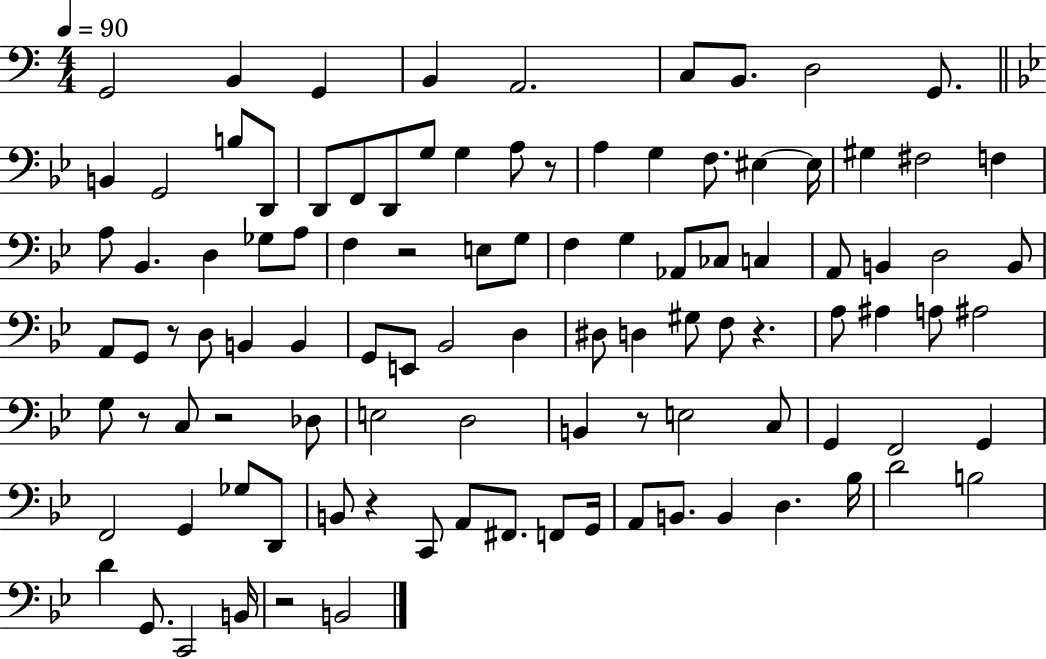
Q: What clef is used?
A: bass